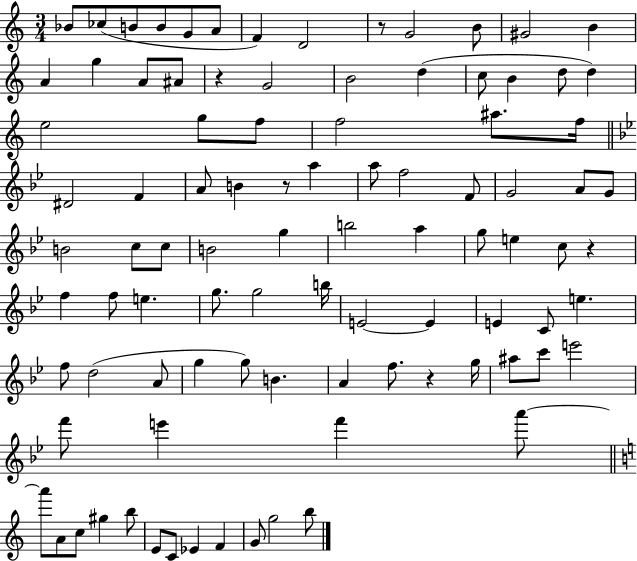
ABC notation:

X:1
T:
M:3/4
L:1/8
K:C
_B (_c =B =B G A | F2) D4 | z G4 B | ^G4 B2 |
A2 g2 A ^A | z2 G4 | B4 (d2 | c B2 d d2) |
e4 g f | f4 ^a3/2 f/2 ||
K:Bb
^D4 F2 | A =B2 z a2 | a f4 F | G4 A G |
=B4 c c | =B4 g2 | =b4 a2 | g =e2 c z2 |
f2 f =e3 | g3/2 g4 =b/2 | =E4- =E2 | =E2 C =e3 |
f (d4 A | g2 g) =B3 | A2 f3/2 z2 g/2 | ^a c' =e'4 |
f' =e'2 f'2 a'- ||
K:C
a' A c ^g2 b | E C _E2 F2 | G g4 b |]